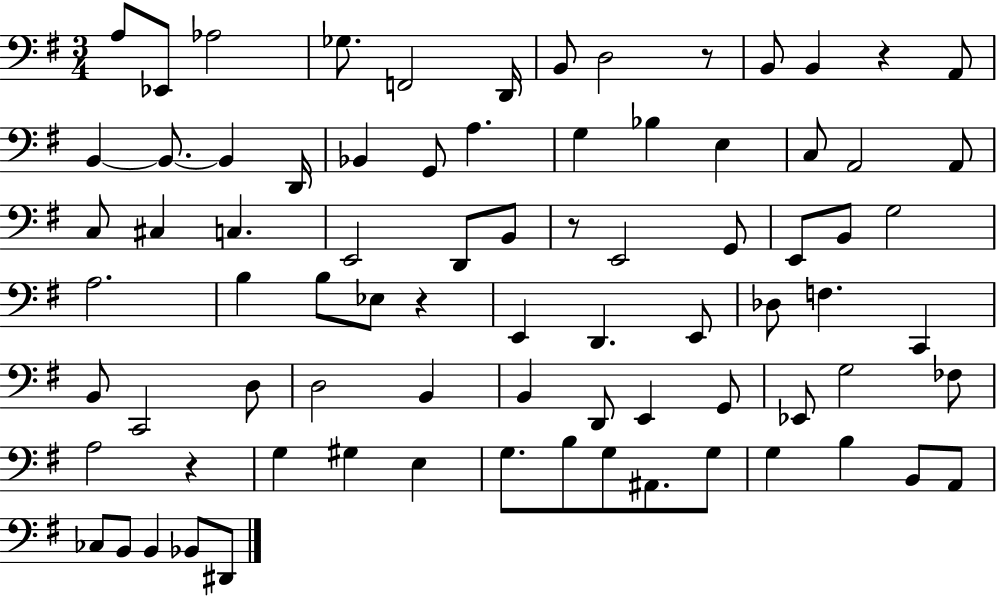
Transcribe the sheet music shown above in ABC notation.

X:1
T:
M:3/4
L:1/8
K:G clef=bass
A, _E,, _A,4 | _G,3/2 =F,,4 D,,/2 | B,, D,4 z | B,, B,,2 z2 A,, |
B,,2- B,,3/2- B,,2 D,,/2 | _B,,2 G,, A,3 | G,2 _B,2 E,2 | C, A,,4 A,, |
C, ^C,2 =C,3 | E,,4 D,, B,, | z E,,4 G,, | E,, B,, G,4 |
A,6 | B,2 B, _E, z2 | E,,2 D,,3 E,, | _D, =F,3 C,,2 |
B,, C,,4 D, | D,4 B,,2 | B,,2 D,, E,,2 G,, | _E,, G,4 _F, |
A,4 z2 | G,2 ^G,2 E,2 | G,3/2 B, G, ^A,,3/2 G, | G,2 B,2 B,, A,, |
_C, B,, B,,2 _B,, ^D,, |]